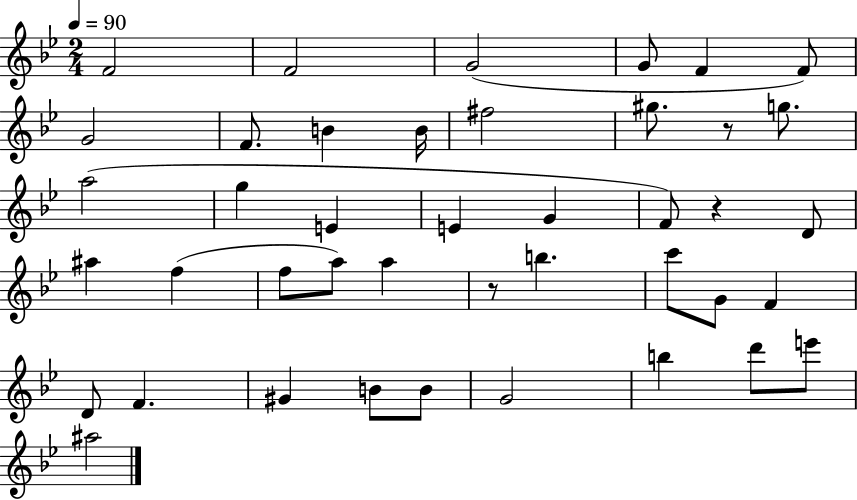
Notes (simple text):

F4/h F4/h G4/h G4/e F4/q F4/e G4/h F4/e. B4/q B4/s F#5/h G#5/e. R/e G5/e. A5/h G5/q E4/q E4/q G4/q F4/e R/q D4/e A#5/q F5/q F5/e A5/e A5/q R/e B5/q. C6/e G4/e F4/q D4/e F4/q. G#4/q B4/e B4/e G4/h B5/q D6/e E6/e A#5/h